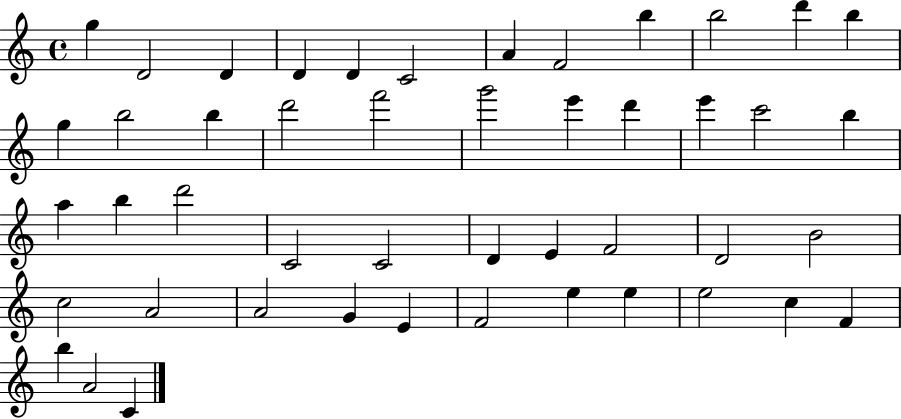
{
  \clef treble
  \time 4/4
  \defaultTimeSignature
  \key c \major
  g''4 d'2 d'4 | d'4 d'4 c'2 | a'4 f'2 b''4 | b''2 d'''4 b''4 | \break g''4 b''2 b''4 | d'''2 f'''2 | g'''2 e'''4 d'''4 | e'''4 c'''2 b''4 | \break a''4 b''4 d'''2 | c'2 c'2 | d'4 e'4 f'2 | d'2 b'2 | \break c''2 a'2 | a'2 g'4 e'4 | f'2 e''4 e''4 | e''2 c''4 f'4 | \break b''4 a'2 c'4 | \bar "|."
}